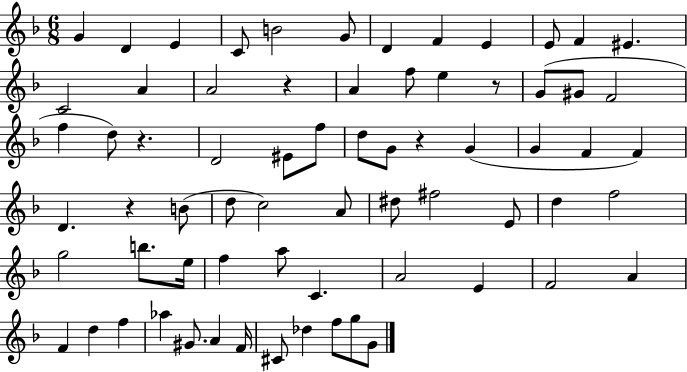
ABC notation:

X:1
T:
M:6/8
L:1/8
K:F
G2 D2 E2 | C =B4 G | D2 F2 E2 | E F2 ^E3 |
C4 A2 | A4 z2 | A2 f e2 z | (G ^G F4 |
f2 d) z3 | D4 ^E f | d G z2 (G2 | G2 F2 F2) |
D3 z2 (=B | d c4) A | ^d ^f4 E | d2 f4 |
g4 =b3/2 e/2 | f2 a C3 | A4 E2 | F4 A2 |
F2 d2 f2 | _a2 ^G3/2 =A2 F/2 | ^C _d2 f g G |]